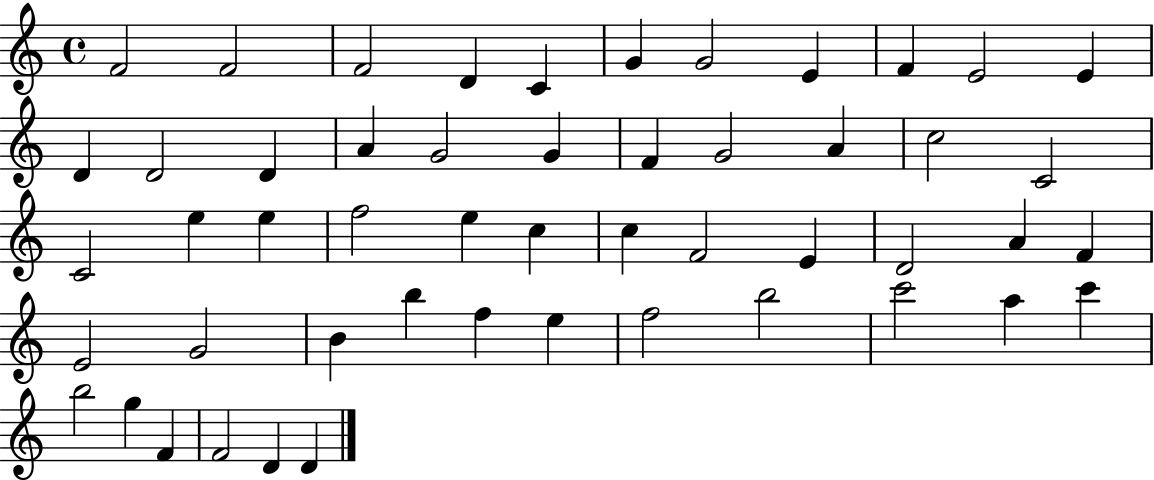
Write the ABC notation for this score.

X:1
T:
M:C
L:1/8
K:C
F4 F4 | F4 D2 C2 | G2 G4 E2 | F2 E4 E2 |
D2 D4 D2 | A2 G4 G2 | F2 G4 A2 | c4 C4 |
C4 e2 e2 | f4 e2 c2 | c2 F4 E2 | D4 A2 F2 |
E4 G4 | B2 b2 f2 e2 | f4 b4 | c'4 a2 c'2 |
b4 g2 F2 | F4 D2 D2 |]